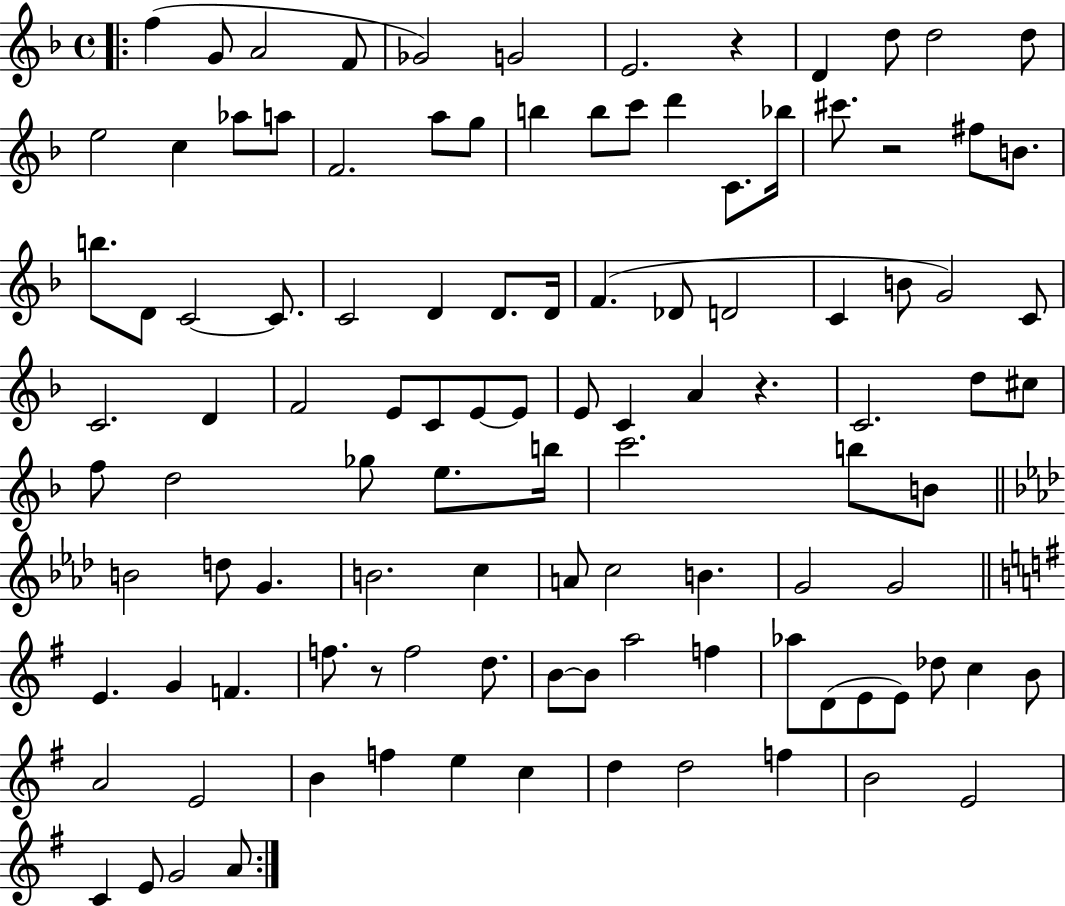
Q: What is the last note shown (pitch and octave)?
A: A4